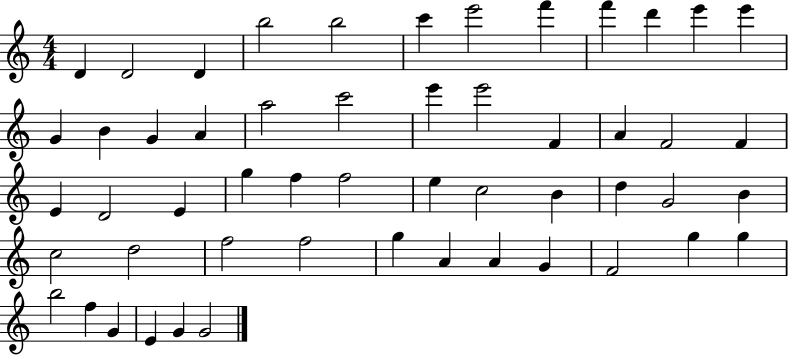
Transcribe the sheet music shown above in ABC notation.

X:1
T:
M:4/4
L:1/8
K:C
D2 D4 D2 | b4 b4 | c'2 e'4 f'2 | f'2 d'2 e'2 e'2 |
G2 B2 G2 A2 | a4 c'4 | e'2 e'4 F2 | A2 F4 F2 |
E2 D4 E2 | g2 f2 f4 | e2 c4 B2 | d2 G4 B2 |
c4 d4 | f4 f4 | g2 A2 A2 G2 | F4 g2 g2 |
b4 f2 G2 | E2 G2 G4 |]